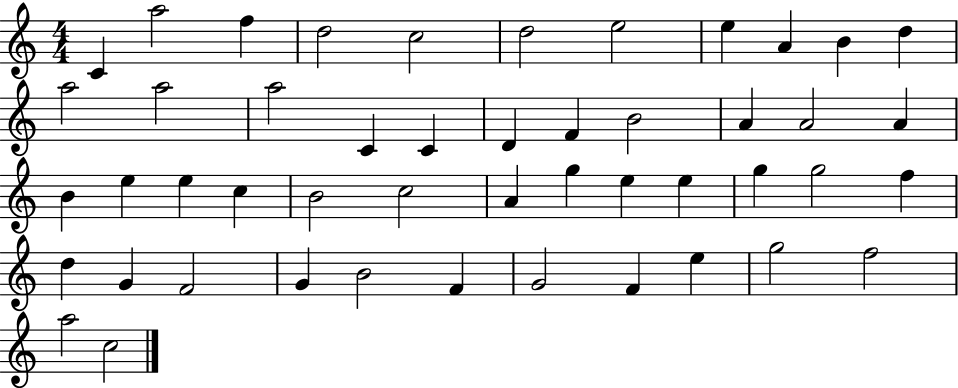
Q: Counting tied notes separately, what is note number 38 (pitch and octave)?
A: F4